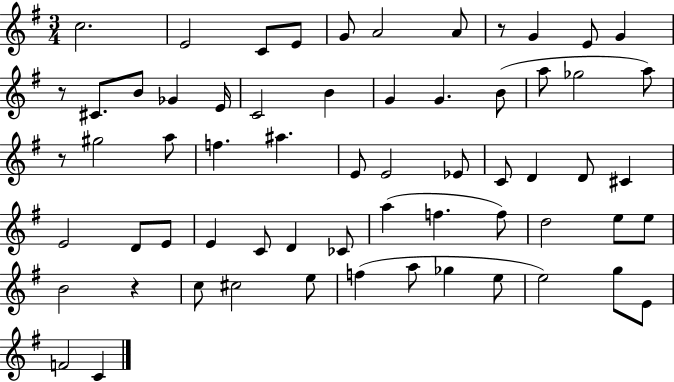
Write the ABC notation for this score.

X:1
T:
M:3/4
L:1/8
K:G
c6 | E4 C E | G A4 A | z G2 E G2 |
z ^C3/2 B _G2 E/2 | C4 B2 | G2 G3 (B | a _g4 a) |
z ^g4 a | =f3 ^a3 | E E4 _E | C D2 D ^C2 |
E4 D E | E2 C D2 _C | (a2 =f3 =f) | d4 e e |
B4 z2 | c ^c4 e | (=f2 a _g2 e | e4) g E |
=F4 C2 |]